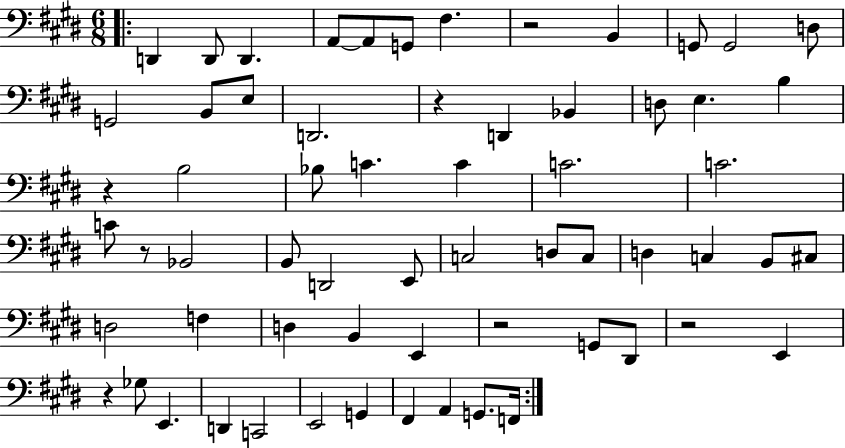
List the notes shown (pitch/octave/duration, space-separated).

D2/q D2/e D2/q. A2/e A2/e G2/e F#3/q. R/h B2/q G2/e G2/h D3/e G2/h B2/e E3/e D2/h. R/q D2/q Bb2/q D3/e E3/q. B3/q R/q B3/h Bb3/e C4/q. C4/q C4/h. C4/h. C4/e R/e Bb2/h B2/e D2/h E2/e C3/h D3/e C3/e D3/q C3/q B2/e C#3/e D3/h F3/q D3/q B2/q E2/q R/h G2/e D#2/e R/h E2/q R/q Gb3/e E2/q. D2/q C2/h E2/h G2/q F#2/q A2/q G2/e. F2/s